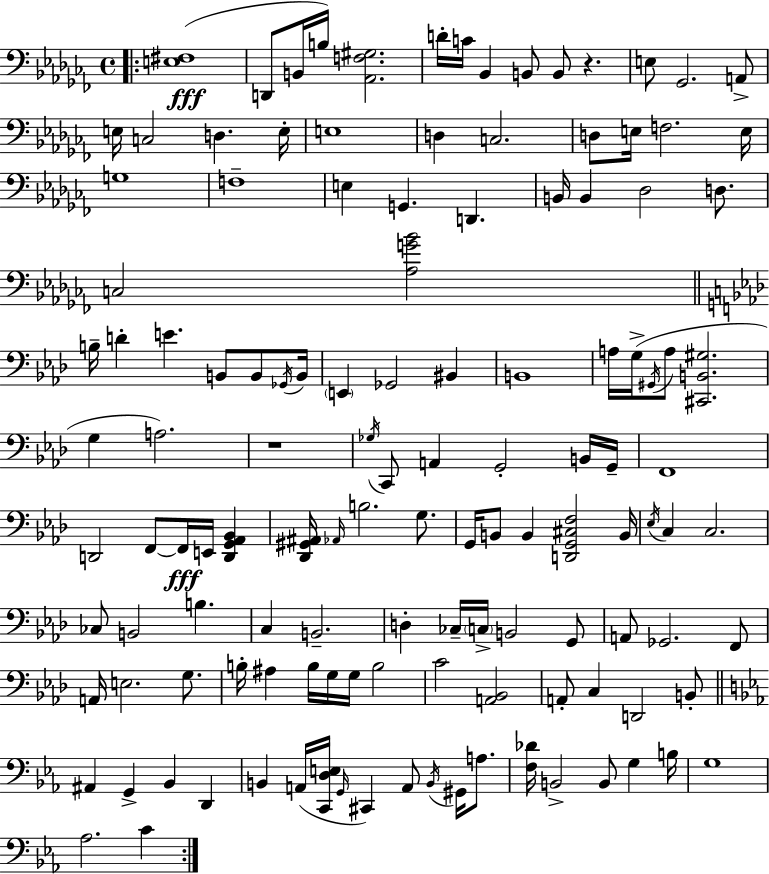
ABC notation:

X:1
T:
M:C
L:1/8
K:Abm clef=bass
|: (!fff![=E,^F,]8 | =D,, =B,,/2 =B,/2) [A,,=F,^G,]6 | .=D/2 =C/2 B,,2 =B,, =B,, z3 | =E, G,,6 !accent!=A,, |
=E,/2 =C,4 =D,3 .=E,/2 | =E,8 | =D,2 =C,6 | =D, =E,/2 =F,6 =E,/2 |
=G,8 | !tenuto!=F,8 | =E,2 =G,,3 =D,,3 | =B,,/2 =B,,2 D,4 =D,3/2 |
=C,4 [A,=GB]4 ||
K:Ab clef=bass
!tenuto!=B,/2 .=D2 =E3 =B,, =B,, {/_G,,/2} =B,,/2 | =E,,2 _G,,4 ^B,,2 | =B,,8 | =A,/2 (!accent!G,/2 {/^G,,/2} =A, [^C,,=B,,^G,]6 |
G,2 =A,6) | z8 | {/_G,/2} C,, =A,,2 .=G,,4 =B,,/2 !tenuto!=G,,/2 | F,,8 |
=D,,4 F,,- !fff!F,,/2 =E,,/2 [=D,,G,,A,,B,,]2 | [D,,^G,,^A,,]/2 {_A,,/2} =B,6 =G,3/2 | G,,/2 =B,, =B,,2 [=D,,G,,^C,F,]4 =B,,/2 | {/E,/2} C,2 C,6 |
_C, =B,,4 =B,3 | C,2 !tenuto!=B,,6 | .=D,2 !tenuto!_C,/2 !accent!=C,/2 =B,,4 G,, | =A,, _G,,6 F,, |
=A,,/2 =E,6 G,3/2 | .=B,/2 ^A,2 =B,/2 G,/2 G,/2 =B,4 | C4 [=A,,B,,]4 | .=A,, C,2 =D,,4 .=B,, ||
K:Cm clef=bass
^A,,2 !accent!G,,2 B,,2 D,,2 | =B,,2 (=A,,/2 [C,,D,=E,]/2 {G,,/2} ^C,,2) =A,, {/=B,,/2} ^G,,/2 =A,3/2 | [F,_D]/2 !accent!=B,,4 =B,, G,2 =B,/2 | G,8 |
A,6 C2 :|